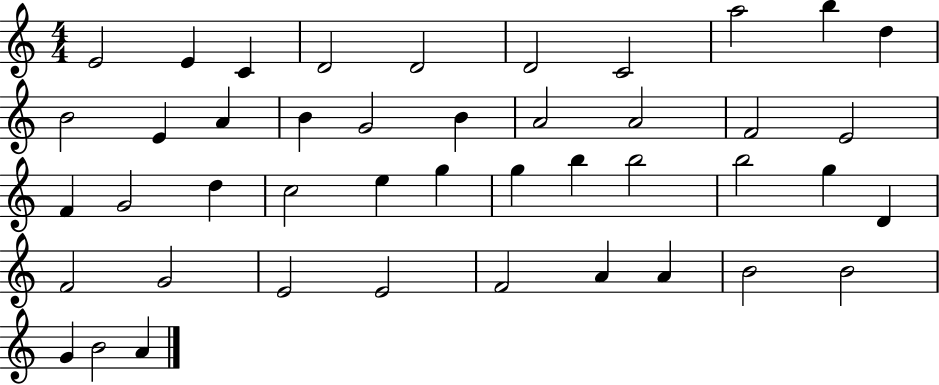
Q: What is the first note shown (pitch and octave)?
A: E4